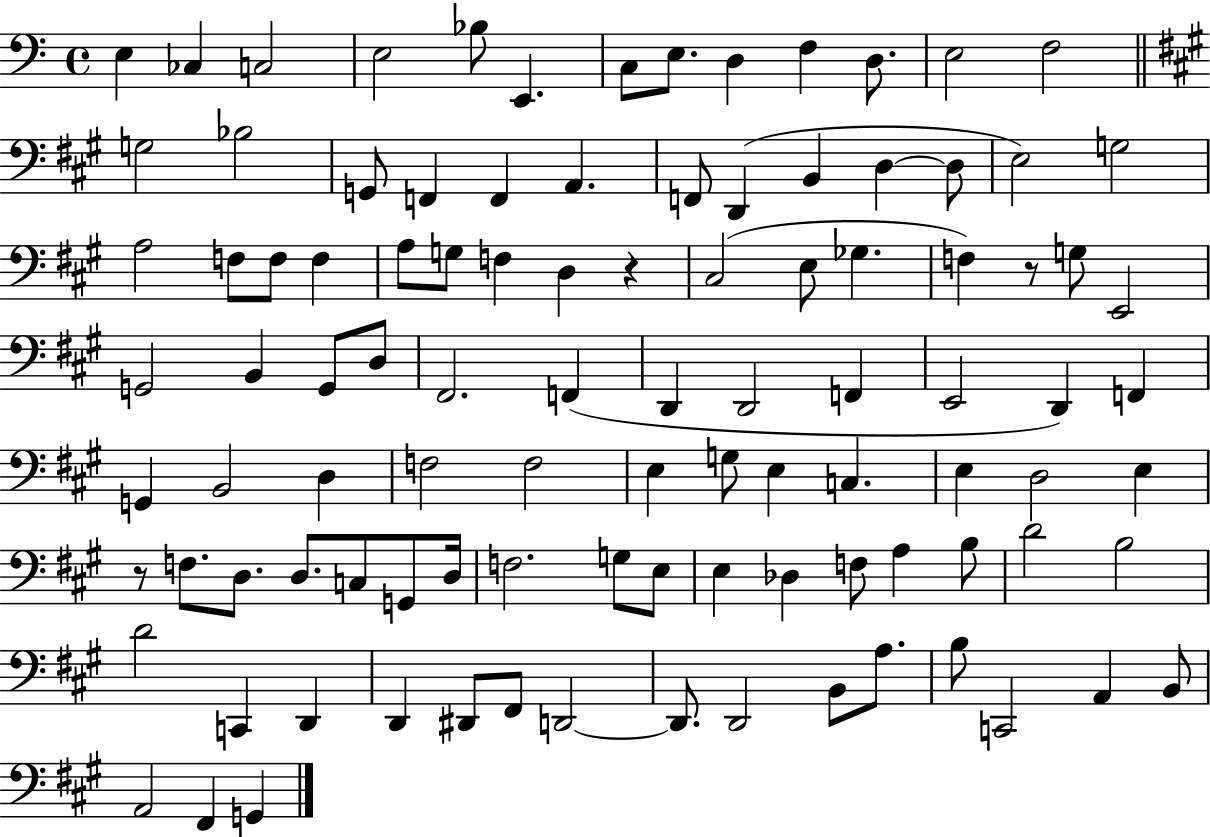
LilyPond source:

{
  \clef bass
  \time 4/4
  \defaultTimeSignature
  \key c \major
  e4 ces4 c2 | e2 bes8 e,4. | c8 e8. d4 f4 d8. | e2 f2 | \break \bar "||" \break \key a \major g2 bes2 | g,8 f,4 f,4 a,4. | f,8 d,4( b,4 d4~ d8 | e2) g2 | \break a2 f8 f8 f4 | a8 g8 f4 d4 r4 | cis2( e8 ges4. | f4) r8 g8 e,2 | \break g,2 b,4 g,8 d8 | fis,2. f,4( | d,4 d,2 f,4 | e,2 d,4) f,4 | \break g,4 b,2 d4 | f2 f2 | e4 g8 e4 c4. | e4 d2 e4 | \break r8 f8. d8. d8. c8 g,8 d16 | f2. g8 e8 | e4 des4 f8 a4 b8 | d'2 b2 | \break d'2 c,4 d,4 | d,4 dis,8 fis,8 d,2~ | d,8. d,2 b,8 a8. | b8 c,2 a,4 b,8 | \break a,2 fis,4 g,4 | \bar "|."
}